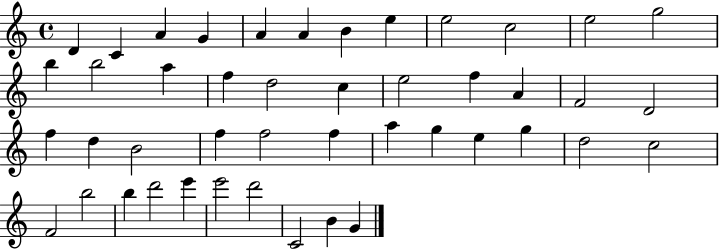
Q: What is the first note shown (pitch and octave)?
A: D4